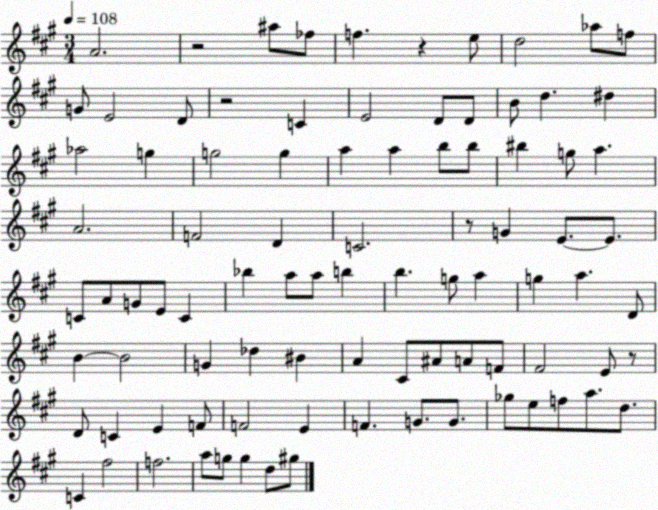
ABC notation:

X:1
T:
M:3/4
L:1/8
Q:1/4=108
K:A
A6 | z4 ^a _f | =f3 z2 e | d4 _a =f |
=G E4 D | z4 =C2 | E4 D D | B d3 ^d2 |
_a4 =g2 | =g4 =g2 | a2 a2 b b | ^b2 =g a3 |
A6 | =F4 D2 | =C6 | z =G2 E3/2- E3/2 |
=C A =G E =C2 | _b2 a a =b2 | b3 =g a2 | =g2 a3 D |
B2- B4 | =G2 _d2 ^B2 | A2 C ^A =A =F | F4 E z |
D =C2 E2 =F | =F4 E2 | =F3 =G3/2 =G3/2 | _g e =f a3/2 d3/2 |
=C2 f4 | =f6 | a =g =g2 d ^g |]